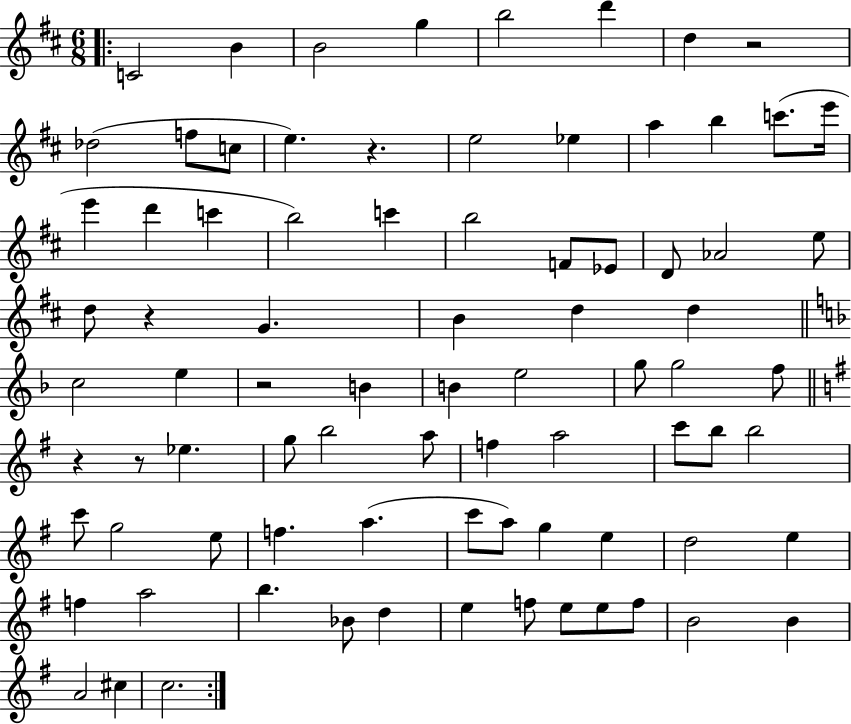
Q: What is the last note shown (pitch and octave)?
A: C5